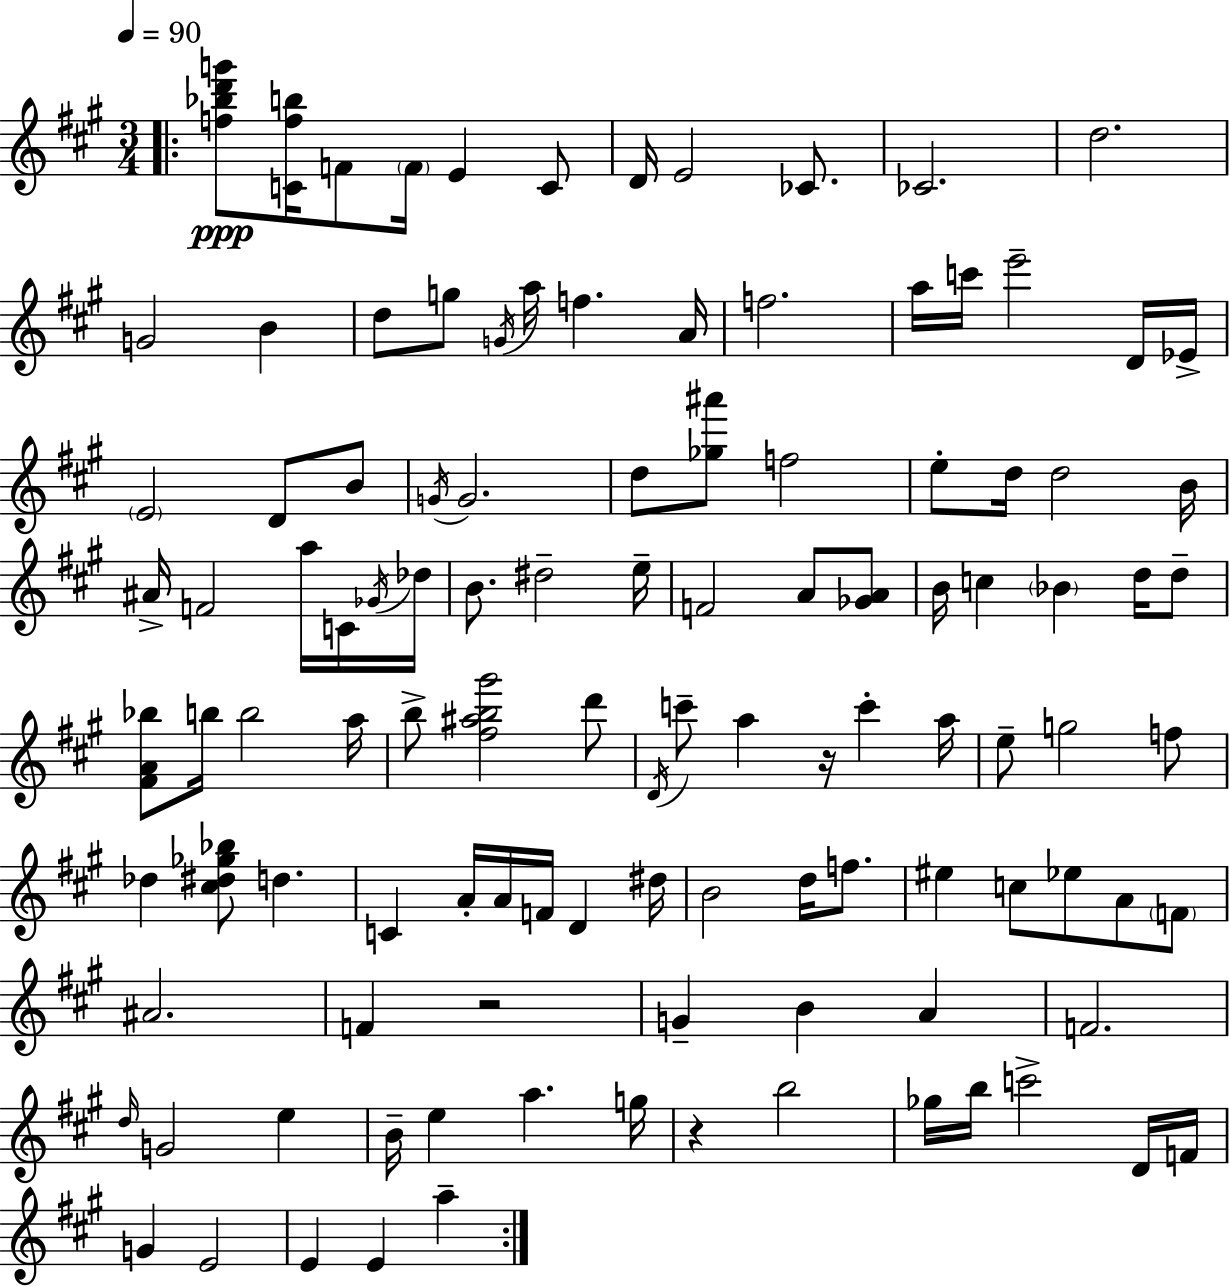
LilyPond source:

{
  \clef treble
  \numericTimeSignature
  \time 3/4
  \key a \major
  \tempo 4 = 90
  \repeat volta 2 { \bar ".|:" <f'' bes'' d''' g'''>8\ppp <c' f'' b''>16 f'8 \parenthesize f'16 e'4 c'8 | d'16 e'2 ces'8. | ces'2. | d''2. | \break g'2 b'4 | d''8 g''8 \acciaccatura { g'16 } a''16 f''4. a'16 | f''2. | a''16 c'''16 e'''2-- d'16 ees'16-> | \break \parenthesize e'2 d'8 b'8 | \acciaccatura { g'16 } g'2. | d''8 <ges'' ais'''>8 f''2 | e''8-. d''16 d''2 b'16 | \break ais'16-> f'2 a''16 c'16 \acciaccatura { ges'16 } des''16 | b'8. dis''2-- e''16-- | f'2 a'8 <ges' a'>8 | b'16 c''4 \parenthesize bes'4 d''16 d''8-- | \break <fis' a' bes''>8 b''16 b''2 a''16 | b''8-> <fis'' ais'' b'' gis'''>2 d'''8 | \acciaccatura { d'16 } c'''8-- a''4 r16 c'''4-. a''16 | e''8-- g''2 f''8 | \break des''4 <cis'' dis'' ges'' bes''>8 d''4. | c'4 a'16-. a'16 f'16 d'4 dis''16 | b'2 d''16 f''8. | eis''4 c''8 ees''8 a'8 \parenthesize f'8 | \break ais'2. | f'4 r2 | g'4-- b'4 a'4 | f'2. | \break \grace { d''16 } g'2 e''4 | b'16-- e''4 a''4. g''16 | r4 b''2 | ges''16 b''16 c'''2-> d'16 f'16 | \break g'4 e'2 | e'4 e'4 a''4-- | }
}